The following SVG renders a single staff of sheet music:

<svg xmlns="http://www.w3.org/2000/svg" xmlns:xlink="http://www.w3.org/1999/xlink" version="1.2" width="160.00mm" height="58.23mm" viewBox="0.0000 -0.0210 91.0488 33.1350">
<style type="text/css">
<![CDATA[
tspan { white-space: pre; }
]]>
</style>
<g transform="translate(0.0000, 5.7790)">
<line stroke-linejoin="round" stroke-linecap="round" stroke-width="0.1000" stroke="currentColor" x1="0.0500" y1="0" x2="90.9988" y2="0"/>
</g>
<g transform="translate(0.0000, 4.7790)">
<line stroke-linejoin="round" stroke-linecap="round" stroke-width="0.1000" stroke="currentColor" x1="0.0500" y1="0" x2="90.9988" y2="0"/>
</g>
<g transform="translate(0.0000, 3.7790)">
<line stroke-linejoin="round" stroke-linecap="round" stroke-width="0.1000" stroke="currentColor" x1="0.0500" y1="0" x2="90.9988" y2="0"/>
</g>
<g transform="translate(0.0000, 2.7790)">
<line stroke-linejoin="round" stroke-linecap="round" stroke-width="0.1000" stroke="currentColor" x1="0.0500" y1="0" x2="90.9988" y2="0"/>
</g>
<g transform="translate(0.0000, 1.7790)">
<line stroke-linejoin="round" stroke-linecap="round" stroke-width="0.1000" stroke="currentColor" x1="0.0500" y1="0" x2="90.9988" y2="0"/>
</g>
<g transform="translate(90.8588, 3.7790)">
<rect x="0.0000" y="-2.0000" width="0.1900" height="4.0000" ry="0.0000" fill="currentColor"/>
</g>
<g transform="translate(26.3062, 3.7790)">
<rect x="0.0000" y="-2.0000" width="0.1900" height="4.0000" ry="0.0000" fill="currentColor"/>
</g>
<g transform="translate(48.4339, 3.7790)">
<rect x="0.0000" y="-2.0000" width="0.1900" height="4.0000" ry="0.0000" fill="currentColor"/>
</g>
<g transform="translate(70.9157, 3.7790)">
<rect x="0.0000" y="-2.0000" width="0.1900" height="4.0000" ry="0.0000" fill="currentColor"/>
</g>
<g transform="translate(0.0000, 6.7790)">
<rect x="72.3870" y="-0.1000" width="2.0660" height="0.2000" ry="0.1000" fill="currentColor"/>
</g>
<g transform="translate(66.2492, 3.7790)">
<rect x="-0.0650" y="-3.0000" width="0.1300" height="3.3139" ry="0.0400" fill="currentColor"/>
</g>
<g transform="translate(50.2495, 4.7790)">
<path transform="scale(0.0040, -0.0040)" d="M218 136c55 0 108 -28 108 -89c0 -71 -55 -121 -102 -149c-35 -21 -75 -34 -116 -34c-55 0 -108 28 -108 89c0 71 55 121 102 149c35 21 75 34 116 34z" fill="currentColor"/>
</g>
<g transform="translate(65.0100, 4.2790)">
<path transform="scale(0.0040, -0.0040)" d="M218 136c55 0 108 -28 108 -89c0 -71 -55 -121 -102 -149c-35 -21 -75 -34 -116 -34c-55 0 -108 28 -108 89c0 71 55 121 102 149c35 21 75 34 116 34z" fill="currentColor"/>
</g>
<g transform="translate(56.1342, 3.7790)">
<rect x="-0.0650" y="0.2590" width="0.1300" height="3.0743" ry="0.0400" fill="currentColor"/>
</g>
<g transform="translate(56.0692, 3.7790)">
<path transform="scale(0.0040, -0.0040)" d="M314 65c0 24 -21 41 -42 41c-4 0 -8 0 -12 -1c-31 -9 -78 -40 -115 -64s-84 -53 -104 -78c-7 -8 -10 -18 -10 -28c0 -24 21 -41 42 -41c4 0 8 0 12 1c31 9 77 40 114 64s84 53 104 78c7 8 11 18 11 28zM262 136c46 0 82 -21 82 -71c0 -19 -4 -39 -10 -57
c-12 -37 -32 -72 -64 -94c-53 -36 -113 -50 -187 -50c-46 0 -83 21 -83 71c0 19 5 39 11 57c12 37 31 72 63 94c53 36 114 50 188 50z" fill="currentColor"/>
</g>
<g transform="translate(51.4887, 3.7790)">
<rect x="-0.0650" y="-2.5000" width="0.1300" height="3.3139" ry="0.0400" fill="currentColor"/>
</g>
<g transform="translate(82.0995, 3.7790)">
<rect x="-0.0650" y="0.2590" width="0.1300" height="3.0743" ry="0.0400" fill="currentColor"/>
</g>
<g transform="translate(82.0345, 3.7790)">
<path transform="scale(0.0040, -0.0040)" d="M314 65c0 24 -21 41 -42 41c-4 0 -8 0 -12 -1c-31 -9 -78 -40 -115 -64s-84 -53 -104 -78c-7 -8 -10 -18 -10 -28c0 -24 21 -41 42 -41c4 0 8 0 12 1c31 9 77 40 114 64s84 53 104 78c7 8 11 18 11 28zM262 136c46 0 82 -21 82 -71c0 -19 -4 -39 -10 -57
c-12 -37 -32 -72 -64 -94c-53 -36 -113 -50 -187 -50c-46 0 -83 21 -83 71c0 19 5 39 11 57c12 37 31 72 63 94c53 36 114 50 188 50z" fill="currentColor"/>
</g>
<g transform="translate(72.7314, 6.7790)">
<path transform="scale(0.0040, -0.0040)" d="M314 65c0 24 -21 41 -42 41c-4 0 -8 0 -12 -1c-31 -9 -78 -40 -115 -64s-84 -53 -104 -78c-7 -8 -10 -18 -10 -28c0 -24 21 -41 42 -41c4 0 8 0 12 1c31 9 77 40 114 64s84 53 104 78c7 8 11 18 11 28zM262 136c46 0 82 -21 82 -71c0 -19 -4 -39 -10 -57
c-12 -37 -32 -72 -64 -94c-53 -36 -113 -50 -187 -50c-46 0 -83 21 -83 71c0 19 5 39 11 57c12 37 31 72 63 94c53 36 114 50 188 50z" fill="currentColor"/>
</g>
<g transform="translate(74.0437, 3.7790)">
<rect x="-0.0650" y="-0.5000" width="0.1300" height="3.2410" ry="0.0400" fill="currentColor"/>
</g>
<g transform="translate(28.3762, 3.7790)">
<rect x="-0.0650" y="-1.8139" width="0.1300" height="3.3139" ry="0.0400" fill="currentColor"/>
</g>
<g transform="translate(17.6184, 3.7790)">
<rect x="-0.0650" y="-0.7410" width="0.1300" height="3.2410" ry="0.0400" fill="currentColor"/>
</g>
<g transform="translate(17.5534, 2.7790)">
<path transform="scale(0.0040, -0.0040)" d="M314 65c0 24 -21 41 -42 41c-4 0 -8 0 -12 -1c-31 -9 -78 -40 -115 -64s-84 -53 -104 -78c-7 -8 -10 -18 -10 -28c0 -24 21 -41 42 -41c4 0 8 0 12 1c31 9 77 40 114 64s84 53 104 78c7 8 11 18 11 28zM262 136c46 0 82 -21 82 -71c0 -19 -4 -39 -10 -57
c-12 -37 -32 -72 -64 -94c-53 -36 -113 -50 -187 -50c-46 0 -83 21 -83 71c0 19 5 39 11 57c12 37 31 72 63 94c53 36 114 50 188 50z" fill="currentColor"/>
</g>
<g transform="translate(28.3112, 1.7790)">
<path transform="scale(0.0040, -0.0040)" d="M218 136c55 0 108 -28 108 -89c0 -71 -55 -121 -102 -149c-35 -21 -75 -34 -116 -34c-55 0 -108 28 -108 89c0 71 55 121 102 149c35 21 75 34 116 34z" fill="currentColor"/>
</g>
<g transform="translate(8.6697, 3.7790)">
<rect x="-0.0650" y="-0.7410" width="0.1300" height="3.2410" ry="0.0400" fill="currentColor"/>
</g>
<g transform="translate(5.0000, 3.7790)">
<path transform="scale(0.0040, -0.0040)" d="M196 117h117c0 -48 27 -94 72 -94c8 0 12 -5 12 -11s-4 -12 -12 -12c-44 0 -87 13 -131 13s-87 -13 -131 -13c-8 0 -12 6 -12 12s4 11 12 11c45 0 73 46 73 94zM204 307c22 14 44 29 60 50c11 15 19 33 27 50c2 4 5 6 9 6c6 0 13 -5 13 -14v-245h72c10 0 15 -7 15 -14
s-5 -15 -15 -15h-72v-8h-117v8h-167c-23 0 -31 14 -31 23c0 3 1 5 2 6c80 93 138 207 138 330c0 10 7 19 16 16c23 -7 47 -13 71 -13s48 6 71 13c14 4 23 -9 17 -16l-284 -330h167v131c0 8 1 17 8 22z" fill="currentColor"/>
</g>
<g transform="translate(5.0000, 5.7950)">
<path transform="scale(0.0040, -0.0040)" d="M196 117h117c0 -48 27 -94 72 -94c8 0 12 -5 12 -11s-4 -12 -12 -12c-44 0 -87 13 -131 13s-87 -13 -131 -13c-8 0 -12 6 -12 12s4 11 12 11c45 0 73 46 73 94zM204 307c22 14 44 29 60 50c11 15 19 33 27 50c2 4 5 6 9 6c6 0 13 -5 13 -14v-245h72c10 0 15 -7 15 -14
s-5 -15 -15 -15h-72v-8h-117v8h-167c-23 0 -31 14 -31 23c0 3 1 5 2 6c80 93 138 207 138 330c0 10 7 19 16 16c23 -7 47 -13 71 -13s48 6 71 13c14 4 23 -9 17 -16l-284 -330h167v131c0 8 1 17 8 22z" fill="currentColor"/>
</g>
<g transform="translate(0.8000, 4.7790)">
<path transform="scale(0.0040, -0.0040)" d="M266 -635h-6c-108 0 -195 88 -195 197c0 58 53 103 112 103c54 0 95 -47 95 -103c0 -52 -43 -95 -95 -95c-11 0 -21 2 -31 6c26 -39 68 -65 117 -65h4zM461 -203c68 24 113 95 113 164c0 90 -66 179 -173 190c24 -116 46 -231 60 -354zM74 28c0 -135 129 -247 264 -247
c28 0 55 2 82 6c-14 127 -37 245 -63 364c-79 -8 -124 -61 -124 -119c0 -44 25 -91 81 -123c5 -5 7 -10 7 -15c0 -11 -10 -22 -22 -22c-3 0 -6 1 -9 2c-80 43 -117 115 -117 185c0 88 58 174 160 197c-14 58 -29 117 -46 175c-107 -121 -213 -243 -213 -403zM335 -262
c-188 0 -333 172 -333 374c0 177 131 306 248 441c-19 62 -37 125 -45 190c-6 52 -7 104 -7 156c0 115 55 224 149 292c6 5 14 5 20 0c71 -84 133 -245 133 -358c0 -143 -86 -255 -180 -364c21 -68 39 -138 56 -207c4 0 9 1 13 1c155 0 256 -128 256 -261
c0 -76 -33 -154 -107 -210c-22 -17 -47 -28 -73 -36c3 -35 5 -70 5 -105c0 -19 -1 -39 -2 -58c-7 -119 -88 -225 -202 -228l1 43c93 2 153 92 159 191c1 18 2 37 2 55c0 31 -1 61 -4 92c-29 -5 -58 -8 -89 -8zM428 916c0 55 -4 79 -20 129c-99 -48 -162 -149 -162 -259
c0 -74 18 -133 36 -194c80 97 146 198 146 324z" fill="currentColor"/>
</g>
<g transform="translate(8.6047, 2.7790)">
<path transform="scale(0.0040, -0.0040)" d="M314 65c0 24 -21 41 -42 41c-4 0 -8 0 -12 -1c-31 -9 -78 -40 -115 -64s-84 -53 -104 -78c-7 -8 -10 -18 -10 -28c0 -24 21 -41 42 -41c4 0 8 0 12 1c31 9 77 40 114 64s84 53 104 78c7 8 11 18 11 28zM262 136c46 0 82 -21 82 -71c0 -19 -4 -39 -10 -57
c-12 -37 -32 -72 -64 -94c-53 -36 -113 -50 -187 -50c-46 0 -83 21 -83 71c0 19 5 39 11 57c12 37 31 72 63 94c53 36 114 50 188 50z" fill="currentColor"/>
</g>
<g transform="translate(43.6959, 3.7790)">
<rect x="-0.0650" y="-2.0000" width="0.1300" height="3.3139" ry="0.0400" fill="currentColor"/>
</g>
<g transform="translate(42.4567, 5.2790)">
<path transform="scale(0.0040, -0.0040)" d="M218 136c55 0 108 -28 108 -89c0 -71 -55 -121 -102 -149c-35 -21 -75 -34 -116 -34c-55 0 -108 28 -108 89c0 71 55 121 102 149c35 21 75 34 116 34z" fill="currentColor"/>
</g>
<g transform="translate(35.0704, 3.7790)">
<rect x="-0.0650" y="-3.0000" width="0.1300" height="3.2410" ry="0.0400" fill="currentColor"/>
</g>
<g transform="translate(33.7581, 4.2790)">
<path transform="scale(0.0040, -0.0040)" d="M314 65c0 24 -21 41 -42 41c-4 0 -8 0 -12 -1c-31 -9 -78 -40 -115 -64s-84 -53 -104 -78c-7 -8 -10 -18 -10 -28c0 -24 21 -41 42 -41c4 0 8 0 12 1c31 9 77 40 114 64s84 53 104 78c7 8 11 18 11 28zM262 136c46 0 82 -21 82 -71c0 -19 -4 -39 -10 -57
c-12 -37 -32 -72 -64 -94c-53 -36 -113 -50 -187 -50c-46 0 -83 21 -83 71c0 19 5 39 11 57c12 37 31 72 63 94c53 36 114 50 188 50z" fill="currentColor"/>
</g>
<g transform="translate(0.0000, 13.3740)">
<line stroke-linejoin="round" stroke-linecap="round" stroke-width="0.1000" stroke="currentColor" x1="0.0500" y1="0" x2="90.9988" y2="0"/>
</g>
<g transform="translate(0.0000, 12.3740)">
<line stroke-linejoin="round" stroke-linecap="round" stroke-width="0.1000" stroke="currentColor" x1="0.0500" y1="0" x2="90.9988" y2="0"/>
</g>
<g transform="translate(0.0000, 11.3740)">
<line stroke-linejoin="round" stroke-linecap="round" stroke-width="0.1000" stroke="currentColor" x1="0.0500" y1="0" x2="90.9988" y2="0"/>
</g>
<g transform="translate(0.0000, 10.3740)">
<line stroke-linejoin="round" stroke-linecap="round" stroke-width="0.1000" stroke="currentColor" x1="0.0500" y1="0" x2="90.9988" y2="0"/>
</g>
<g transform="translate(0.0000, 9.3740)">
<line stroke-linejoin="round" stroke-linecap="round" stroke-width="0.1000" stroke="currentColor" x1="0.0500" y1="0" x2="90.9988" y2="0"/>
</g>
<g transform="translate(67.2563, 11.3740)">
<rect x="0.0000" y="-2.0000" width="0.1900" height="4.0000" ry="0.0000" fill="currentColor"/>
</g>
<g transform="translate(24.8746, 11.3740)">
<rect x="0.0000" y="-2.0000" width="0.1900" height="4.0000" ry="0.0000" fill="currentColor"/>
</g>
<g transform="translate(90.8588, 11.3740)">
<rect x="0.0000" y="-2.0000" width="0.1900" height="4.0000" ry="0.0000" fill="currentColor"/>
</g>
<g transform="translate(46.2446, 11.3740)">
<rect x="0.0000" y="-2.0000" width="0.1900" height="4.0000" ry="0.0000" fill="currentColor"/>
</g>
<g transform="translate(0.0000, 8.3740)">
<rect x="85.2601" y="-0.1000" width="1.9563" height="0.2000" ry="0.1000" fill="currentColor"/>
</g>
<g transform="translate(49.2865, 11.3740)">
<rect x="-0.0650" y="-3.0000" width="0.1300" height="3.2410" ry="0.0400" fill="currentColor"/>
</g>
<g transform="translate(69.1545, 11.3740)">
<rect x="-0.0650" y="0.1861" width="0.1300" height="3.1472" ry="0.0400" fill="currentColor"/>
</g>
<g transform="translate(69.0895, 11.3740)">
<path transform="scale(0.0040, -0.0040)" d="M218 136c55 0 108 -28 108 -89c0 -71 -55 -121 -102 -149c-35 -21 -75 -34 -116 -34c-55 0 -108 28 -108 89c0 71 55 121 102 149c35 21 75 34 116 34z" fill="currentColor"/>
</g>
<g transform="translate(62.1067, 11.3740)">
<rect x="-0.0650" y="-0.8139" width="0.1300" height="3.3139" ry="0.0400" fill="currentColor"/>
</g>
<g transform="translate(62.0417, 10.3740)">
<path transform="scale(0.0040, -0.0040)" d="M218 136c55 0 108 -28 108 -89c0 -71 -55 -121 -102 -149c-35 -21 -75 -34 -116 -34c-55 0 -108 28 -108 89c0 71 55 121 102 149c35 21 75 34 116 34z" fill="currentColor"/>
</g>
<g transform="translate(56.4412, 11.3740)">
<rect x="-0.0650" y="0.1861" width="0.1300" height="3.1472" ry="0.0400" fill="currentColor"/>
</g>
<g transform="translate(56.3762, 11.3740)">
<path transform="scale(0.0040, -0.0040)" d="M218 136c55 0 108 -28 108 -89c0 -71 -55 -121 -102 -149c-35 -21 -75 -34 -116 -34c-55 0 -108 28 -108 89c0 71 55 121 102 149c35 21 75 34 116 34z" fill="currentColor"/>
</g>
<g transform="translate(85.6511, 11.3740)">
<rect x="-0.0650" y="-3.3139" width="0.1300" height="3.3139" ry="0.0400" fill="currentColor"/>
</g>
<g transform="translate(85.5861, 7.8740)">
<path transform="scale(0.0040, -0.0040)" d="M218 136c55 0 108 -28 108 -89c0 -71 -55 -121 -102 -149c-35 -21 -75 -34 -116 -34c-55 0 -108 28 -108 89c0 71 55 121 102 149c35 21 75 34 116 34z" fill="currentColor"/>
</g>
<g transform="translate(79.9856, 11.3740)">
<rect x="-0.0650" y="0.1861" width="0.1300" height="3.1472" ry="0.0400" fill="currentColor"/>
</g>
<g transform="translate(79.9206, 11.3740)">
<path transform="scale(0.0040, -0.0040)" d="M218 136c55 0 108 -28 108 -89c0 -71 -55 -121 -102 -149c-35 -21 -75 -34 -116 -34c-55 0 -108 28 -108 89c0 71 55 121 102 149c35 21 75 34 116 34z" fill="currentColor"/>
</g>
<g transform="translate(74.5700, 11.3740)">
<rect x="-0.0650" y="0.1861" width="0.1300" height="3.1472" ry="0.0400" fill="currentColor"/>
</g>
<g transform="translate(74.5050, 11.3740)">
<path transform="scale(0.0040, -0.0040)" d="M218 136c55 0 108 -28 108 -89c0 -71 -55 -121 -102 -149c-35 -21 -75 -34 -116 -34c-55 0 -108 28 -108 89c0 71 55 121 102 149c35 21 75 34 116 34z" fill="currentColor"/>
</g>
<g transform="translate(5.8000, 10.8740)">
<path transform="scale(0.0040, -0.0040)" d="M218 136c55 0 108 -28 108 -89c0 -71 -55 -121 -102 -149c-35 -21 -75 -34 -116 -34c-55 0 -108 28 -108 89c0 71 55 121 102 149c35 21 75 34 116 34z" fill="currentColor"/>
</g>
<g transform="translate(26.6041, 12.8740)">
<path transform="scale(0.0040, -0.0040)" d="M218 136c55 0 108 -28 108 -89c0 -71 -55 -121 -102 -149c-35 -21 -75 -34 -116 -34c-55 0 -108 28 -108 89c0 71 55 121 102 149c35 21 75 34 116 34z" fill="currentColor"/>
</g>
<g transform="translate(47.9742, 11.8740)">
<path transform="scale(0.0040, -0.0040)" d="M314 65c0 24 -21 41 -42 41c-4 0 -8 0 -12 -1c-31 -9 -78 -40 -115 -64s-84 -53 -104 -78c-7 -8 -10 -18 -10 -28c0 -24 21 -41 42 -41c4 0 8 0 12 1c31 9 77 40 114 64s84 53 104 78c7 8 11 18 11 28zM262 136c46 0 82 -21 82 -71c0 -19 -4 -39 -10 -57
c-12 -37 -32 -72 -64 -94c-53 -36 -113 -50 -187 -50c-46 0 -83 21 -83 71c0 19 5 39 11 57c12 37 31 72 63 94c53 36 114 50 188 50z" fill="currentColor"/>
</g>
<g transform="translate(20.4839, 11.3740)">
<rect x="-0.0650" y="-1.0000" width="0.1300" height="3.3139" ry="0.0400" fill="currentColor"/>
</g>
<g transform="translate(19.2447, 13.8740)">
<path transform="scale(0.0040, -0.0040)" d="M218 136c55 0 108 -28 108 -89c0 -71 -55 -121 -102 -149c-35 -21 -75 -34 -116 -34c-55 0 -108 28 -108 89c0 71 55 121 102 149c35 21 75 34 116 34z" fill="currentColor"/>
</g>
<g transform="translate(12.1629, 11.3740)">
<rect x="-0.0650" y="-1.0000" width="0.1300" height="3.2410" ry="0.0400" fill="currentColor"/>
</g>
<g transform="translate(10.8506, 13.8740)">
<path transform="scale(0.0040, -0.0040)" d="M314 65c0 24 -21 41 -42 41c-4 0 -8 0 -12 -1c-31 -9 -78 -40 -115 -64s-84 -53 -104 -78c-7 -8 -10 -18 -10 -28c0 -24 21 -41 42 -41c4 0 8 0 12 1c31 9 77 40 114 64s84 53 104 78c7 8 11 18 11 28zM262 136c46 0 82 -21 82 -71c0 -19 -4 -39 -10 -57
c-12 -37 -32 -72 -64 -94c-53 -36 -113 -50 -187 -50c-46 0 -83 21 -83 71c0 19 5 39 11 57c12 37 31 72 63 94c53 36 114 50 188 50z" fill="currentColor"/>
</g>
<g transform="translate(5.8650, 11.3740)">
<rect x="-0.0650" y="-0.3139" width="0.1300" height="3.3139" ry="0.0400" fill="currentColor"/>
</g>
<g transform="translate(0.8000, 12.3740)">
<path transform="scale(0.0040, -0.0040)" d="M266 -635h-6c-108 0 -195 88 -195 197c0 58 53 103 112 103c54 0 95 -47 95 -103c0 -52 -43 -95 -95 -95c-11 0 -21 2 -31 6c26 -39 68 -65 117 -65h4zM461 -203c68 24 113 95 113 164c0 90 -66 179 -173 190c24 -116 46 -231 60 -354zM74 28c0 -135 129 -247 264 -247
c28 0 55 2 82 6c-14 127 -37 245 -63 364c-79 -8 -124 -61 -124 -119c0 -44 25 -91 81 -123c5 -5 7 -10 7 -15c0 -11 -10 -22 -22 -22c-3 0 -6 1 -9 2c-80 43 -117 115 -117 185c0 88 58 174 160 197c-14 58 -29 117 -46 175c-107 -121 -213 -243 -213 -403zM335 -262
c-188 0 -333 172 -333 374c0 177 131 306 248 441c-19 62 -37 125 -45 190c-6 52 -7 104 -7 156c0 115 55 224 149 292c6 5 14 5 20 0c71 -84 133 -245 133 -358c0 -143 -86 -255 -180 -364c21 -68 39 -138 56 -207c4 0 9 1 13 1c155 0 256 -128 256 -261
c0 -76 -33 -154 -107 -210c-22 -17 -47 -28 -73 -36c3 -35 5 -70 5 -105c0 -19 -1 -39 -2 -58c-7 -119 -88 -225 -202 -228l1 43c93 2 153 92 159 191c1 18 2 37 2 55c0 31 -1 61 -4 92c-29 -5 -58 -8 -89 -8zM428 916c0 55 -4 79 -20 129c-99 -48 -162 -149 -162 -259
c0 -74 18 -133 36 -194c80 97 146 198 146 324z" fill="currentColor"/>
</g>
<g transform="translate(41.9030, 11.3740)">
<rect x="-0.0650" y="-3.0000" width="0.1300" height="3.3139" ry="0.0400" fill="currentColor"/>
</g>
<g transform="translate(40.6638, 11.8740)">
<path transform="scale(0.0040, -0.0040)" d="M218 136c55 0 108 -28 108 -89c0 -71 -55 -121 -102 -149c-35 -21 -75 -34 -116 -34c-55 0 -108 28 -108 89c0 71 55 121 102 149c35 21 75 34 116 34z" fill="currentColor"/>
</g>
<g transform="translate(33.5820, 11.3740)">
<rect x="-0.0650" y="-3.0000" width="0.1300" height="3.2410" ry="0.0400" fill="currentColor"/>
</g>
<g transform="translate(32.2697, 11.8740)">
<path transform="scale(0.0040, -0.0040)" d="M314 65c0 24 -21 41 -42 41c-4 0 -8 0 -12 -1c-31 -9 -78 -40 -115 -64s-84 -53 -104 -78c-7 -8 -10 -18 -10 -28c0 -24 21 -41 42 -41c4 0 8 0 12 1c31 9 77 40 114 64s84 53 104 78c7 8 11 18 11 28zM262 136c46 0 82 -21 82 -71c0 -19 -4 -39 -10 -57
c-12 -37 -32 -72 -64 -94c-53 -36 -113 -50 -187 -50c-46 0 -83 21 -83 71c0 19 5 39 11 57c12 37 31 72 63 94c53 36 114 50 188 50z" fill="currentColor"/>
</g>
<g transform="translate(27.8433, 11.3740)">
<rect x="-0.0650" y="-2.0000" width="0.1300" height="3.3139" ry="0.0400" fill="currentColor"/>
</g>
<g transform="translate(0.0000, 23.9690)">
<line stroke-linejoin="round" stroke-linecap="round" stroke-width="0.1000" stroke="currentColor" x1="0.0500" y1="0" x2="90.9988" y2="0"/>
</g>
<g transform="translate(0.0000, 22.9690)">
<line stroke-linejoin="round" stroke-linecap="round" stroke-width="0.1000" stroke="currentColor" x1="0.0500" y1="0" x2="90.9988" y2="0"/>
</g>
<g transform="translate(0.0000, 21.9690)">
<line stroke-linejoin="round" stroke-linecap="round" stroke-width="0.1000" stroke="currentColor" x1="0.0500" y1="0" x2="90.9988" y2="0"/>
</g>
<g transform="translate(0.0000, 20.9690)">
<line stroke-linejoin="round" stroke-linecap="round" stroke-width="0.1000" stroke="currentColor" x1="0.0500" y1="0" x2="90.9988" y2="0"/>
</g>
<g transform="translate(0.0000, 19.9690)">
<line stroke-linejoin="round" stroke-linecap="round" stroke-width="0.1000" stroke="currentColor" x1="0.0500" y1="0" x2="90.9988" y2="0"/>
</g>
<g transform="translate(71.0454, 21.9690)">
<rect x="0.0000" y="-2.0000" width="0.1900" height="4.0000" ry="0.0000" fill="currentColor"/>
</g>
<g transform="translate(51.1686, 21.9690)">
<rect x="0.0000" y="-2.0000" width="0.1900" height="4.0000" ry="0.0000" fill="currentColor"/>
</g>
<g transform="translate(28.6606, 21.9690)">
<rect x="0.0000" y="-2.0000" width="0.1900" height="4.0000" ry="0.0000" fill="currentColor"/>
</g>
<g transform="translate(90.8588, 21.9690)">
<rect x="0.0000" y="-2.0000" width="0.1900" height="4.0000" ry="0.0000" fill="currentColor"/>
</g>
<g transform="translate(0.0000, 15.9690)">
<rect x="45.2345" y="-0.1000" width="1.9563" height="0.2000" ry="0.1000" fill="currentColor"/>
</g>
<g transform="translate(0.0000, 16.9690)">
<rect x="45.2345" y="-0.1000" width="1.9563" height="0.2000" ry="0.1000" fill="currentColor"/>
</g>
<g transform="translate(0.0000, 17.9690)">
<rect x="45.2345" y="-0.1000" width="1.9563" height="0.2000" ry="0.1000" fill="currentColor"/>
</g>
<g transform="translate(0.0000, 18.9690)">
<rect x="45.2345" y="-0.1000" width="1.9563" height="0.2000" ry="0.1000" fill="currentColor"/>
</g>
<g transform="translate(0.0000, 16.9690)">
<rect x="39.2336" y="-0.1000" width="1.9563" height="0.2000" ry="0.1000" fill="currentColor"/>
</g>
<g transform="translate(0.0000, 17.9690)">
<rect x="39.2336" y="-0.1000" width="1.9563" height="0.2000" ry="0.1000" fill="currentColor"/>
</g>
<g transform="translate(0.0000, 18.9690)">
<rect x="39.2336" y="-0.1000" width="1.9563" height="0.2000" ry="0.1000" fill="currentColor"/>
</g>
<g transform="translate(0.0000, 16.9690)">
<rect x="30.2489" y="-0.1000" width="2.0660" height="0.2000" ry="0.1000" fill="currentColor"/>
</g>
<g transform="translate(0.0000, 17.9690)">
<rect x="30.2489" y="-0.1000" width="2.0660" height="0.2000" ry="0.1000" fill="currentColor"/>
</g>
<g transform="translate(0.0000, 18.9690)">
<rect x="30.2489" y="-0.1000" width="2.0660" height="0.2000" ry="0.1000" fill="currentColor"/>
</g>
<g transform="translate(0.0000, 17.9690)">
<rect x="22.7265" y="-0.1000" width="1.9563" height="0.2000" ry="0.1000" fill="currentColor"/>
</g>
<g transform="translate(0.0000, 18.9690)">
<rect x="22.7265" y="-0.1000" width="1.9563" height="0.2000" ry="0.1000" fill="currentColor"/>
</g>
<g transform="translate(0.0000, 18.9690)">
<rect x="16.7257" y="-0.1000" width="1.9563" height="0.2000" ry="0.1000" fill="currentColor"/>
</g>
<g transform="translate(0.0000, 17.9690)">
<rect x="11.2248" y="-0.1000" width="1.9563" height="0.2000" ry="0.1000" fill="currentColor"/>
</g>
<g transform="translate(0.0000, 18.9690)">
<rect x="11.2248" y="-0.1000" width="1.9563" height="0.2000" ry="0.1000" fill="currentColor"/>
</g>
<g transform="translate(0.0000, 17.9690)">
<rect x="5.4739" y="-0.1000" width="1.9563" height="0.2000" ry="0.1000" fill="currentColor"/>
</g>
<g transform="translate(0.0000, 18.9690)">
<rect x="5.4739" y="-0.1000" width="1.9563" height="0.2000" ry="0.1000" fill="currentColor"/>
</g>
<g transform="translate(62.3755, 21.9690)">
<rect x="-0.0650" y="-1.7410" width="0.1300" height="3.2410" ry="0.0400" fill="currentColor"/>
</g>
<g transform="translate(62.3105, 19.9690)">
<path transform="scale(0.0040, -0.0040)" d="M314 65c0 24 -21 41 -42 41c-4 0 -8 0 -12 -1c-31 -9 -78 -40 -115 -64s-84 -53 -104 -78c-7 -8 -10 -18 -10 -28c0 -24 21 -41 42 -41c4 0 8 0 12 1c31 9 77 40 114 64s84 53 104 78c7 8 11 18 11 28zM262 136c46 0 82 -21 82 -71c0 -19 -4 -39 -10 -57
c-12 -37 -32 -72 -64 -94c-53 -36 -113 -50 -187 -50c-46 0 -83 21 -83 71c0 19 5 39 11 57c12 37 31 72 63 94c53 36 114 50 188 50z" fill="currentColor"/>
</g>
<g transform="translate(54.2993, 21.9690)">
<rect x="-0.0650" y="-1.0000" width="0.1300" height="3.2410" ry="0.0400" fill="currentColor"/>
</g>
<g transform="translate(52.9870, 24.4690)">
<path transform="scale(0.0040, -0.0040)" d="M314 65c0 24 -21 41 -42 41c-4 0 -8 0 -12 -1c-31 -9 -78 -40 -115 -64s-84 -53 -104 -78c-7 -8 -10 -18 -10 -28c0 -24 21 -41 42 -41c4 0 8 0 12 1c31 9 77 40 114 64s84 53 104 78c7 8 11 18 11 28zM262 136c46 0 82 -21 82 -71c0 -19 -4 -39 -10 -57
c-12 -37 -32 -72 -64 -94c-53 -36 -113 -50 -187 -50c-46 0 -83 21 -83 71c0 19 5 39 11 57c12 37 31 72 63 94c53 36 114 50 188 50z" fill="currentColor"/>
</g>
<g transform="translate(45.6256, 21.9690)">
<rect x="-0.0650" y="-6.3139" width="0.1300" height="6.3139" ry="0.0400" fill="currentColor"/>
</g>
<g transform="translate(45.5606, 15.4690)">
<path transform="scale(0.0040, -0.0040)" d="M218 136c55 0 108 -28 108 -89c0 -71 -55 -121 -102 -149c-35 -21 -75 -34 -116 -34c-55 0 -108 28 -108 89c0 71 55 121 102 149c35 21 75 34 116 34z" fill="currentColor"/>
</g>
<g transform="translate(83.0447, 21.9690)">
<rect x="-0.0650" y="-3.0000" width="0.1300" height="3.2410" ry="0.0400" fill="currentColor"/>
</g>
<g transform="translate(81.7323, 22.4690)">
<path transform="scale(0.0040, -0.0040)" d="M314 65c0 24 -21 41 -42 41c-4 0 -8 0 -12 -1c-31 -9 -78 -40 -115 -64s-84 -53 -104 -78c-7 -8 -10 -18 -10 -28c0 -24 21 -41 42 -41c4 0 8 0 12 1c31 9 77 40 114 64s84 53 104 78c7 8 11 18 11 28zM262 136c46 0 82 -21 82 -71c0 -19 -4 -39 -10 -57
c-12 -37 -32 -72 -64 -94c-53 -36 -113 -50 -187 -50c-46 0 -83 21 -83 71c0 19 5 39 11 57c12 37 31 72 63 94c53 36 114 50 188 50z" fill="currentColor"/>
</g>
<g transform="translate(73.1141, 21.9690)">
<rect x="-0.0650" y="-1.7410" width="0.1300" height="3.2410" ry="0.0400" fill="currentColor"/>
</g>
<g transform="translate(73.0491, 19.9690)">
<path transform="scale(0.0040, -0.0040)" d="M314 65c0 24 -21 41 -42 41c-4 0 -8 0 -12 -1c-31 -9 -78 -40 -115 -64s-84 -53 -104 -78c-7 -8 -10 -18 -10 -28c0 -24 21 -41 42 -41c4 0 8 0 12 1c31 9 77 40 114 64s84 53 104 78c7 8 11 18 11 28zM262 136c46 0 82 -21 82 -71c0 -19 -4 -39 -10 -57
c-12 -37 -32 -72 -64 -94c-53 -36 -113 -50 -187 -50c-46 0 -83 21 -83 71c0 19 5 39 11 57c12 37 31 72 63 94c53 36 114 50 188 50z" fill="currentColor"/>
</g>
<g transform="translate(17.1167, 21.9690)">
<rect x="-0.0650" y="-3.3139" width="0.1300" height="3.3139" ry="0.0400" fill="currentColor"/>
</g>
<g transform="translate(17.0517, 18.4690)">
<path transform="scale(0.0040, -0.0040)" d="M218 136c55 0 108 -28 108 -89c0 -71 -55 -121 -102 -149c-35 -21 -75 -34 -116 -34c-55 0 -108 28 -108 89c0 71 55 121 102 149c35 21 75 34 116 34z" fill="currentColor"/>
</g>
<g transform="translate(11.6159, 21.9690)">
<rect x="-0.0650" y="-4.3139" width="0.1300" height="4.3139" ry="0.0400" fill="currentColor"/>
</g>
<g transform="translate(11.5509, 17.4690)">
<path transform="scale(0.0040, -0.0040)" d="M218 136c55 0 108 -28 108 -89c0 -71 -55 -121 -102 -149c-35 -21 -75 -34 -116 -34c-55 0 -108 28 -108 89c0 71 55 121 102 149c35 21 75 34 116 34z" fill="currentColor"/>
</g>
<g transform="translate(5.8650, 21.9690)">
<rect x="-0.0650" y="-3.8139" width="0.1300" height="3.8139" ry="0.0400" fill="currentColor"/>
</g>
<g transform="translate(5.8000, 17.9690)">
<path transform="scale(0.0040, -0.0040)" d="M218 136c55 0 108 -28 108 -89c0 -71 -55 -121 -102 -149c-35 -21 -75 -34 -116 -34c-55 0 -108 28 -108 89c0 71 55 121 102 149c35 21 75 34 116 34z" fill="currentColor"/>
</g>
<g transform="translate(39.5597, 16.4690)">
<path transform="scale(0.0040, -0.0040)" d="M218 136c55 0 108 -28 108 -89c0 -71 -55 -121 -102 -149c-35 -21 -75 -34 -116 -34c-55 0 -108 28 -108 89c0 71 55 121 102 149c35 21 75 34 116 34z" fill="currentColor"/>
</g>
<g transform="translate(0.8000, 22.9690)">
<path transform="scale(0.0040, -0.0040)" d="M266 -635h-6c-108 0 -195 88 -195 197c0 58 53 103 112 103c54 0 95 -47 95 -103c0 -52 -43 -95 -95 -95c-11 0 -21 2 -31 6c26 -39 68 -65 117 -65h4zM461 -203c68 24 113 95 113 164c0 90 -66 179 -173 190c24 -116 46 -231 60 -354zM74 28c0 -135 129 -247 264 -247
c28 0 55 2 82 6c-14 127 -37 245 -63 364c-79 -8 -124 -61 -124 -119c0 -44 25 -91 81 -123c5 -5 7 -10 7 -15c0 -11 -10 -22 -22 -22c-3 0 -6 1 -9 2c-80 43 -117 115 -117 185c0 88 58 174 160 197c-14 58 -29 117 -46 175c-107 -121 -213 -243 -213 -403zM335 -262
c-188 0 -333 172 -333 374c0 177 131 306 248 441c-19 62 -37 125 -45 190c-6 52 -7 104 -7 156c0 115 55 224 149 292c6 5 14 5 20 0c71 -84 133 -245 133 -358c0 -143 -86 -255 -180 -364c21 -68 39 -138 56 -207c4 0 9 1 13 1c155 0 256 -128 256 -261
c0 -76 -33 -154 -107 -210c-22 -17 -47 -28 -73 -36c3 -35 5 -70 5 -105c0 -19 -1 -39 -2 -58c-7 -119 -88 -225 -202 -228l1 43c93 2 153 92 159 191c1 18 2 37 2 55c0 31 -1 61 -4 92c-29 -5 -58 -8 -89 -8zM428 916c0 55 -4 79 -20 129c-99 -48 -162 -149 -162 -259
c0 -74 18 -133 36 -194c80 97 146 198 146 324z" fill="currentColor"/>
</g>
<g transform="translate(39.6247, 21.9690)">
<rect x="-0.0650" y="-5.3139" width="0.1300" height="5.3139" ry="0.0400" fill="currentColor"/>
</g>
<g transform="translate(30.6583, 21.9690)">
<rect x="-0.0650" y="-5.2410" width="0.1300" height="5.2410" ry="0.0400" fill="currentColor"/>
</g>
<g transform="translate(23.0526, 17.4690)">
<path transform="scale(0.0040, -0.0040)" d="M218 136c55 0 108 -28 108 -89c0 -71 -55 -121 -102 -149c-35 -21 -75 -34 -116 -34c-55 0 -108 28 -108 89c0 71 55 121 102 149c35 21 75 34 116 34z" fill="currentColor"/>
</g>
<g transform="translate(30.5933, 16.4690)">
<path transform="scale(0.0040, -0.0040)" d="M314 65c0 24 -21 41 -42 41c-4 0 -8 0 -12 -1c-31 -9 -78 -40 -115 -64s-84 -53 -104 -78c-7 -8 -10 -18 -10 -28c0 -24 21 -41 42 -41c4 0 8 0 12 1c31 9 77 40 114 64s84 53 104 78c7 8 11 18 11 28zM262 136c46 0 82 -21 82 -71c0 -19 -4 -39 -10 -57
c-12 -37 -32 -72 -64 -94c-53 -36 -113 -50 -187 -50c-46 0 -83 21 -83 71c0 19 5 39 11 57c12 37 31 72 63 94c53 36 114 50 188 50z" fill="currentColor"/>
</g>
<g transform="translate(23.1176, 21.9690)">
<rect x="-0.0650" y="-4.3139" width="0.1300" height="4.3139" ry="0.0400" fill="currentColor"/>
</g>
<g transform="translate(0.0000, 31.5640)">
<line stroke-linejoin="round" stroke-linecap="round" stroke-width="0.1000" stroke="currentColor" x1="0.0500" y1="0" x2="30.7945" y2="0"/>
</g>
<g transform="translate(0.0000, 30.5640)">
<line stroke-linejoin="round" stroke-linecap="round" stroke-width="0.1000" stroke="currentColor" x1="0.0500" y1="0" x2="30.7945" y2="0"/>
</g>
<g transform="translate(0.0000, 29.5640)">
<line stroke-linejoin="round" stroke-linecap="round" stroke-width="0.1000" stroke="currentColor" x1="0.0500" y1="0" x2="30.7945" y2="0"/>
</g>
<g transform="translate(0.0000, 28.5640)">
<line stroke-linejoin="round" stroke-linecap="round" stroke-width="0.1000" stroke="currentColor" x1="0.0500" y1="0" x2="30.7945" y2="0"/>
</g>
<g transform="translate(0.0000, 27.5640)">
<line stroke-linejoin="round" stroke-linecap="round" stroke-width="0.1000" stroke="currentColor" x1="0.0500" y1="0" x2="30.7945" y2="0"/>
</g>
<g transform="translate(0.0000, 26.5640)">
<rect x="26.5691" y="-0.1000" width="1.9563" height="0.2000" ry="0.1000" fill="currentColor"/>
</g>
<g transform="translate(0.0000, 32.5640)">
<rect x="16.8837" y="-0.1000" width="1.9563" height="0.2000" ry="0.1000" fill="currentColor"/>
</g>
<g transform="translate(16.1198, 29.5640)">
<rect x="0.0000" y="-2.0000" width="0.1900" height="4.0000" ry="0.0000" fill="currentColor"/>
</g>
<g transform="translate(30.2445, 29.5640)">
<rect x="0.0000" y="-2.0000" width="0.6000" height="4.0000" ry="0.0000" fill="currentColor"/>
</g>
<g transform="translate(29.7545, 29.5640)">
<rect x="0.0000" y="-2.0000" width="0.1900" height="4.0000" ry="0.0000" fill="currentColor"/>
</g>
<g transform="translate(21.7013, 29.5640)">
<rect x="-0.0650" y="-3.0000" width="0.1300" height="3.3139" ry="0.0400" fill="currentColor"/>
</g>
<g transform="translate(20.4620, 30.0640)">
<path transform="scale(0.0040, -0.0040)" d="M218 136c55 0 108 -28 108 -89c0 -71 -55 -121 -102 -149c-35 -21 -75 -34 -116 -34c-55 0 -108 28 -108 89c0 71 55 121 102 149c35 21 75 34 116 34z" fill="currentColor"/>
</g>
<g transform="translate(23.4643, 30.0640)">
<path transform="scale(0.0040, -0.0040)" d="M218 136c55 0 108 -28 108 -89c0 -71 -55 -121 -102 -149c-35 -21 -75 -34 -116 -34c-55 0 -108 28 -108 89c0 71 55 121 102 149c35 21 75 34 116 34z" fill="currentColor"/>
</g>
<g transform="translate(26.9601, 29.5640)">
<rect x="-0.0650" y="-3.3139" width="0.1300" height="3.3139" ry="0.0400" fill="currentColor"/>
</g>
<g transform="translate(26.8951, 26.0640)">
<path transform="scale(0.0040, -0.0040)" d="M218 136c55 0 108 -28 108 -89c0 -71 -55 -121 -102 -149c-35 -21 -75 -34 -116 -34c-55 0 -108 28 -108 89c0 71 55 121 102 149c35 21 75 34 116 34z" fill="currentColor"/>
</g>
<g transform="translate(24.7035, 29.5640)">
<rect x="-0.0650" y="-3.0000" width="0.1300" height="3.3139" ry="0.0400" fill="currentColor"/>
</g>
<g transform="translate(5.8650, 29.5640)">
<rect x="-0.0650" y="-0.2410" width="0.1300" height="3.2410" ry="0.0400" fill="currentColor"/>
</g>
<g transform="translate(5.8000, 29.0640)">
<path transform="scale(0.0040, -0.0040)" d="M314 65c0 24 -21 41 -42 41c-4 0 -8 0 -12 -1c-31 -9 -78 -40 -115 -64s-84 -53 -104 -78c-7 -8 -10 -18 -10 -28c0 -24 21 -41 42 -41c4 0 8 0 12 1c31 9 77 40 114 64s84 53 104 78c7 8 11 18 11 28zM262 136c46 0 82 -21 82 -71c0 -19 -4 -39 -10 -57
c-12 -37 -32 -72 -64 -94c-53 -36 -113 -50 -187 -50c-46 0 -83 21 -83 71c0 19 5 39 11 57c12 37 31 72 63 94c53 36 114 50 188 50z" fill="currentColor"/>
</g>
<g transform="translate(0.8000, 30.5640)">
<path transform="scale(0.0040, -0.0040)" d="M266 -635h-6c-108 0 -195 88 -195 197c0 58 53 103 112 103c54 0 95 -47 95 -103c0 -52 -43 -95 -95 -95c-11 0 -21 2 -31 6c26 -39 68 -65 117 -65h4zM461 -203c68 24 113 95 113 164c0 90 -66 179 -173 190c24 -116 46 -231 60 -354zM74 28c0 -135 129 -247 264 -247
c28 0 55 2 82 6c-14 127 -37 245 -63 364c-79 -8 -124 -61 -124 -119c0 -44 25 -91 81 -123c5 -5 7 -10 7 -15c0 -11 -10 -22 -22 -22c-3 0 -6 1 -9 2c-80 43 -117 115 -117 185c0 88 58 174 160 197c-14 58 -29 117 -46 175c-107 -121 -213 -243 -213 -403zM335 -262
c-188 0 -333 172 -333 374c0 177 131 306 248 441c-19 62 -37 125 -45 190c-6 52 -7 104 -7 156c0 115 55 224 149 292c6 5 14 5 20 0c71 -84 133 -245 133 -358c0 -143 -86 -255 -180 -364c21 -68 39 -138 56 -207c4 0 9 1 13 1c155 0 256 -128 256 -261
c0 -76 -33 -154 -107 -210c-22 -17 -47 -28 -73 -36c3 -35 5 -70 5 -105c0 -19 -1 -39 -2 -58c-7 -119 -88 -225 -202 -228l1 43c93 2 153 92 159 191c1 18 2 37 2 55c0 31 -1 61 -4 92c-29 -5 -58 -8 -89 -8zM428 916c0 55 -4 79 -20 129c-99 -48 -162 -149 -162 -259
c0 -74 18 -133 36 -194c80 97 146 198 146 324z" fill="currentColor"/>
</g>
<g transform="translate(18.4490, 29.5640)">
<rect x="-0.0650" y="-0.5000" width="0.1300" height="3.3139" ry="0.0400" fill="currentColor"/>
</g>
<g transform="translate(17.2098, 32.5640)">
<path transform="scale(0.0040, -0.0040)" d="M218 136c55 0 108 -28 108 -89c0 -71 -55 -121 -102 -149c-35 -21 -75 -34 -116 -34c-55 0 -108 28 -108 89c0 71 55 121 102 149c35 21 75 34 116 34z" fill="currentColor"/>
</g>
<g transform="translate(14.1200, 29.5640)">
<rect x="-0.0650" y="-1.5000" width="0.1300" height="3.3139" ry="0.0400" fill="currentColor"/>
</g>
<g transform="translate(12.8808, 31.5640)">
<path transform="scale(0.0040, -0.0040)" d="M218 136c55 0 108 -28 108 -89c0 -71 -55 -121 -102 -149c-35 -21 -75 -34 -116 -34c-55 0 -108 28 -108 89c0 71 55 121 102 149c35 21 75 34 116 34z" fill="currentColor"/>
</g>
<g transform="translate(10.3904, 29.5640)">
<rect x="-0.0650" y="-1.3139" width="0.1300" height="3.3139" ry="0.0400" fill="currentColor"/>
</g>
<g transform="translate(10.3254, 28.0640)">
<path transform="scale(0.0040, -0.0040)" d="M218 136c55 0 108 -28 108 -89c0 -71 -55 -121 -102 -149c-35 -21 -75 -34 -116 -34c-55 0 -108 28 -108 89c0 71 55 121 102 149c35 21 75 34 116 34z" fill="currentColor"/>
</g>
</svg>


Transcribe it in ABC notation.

X:1
T:
M:4/4
L:1/8
K:C
d4 d4 | f2 A4 F2 | G2 B4 A2 | C4 B4 |
c2 D4 D2 | F2 A4 A2 | A4 B2 d2 | B2 B2 B2 b2 |
c'2 d'2 b2 d'2 | f'4 f'2 a'2 | D4 f4 | f4 A4 |
c4 e2 E2 | C2 A2 A2 b2 |]